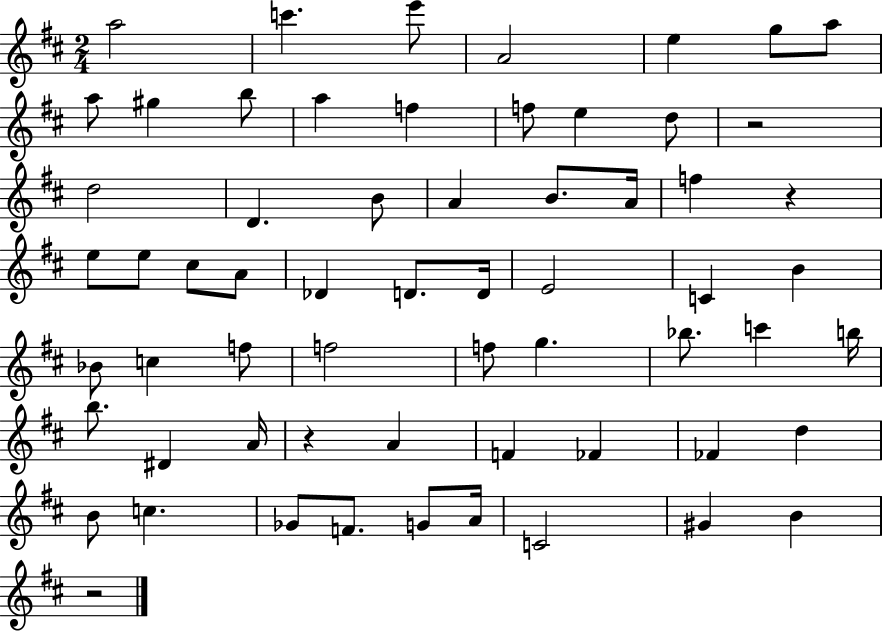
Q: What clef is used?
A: treble